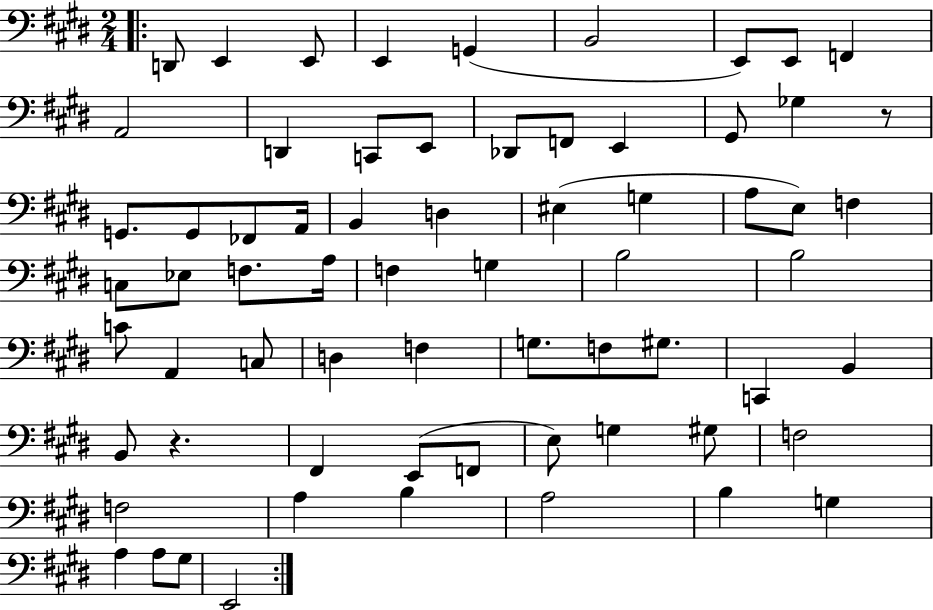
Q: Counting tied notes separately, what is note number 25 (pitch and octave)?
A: E#3